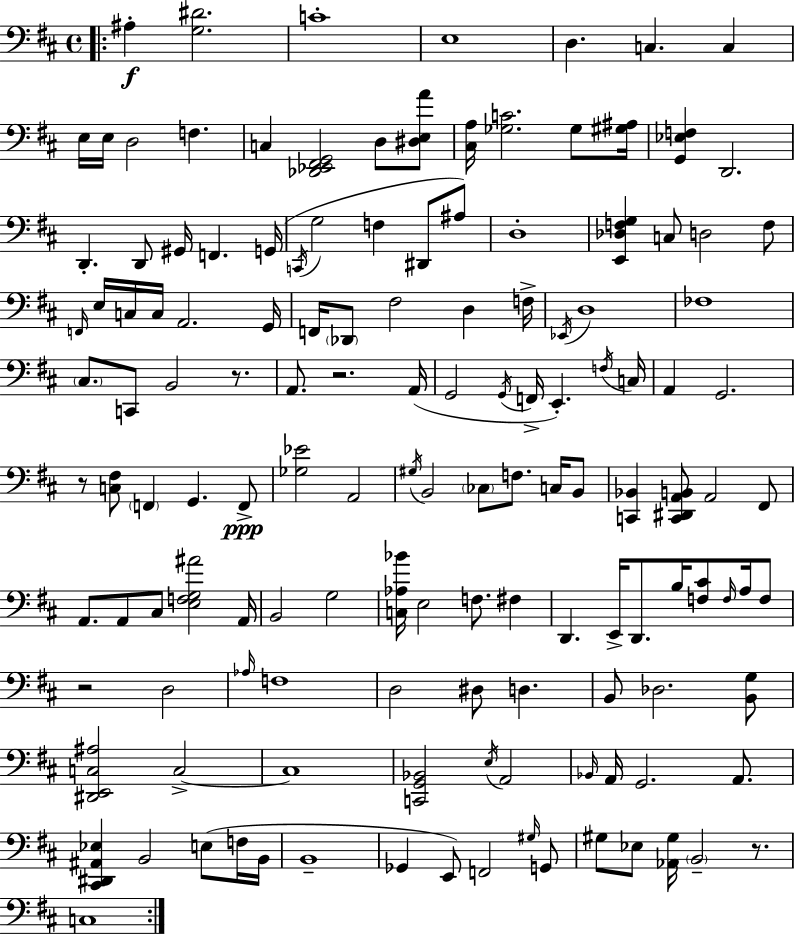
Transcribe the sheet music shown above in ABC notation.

X:1
T:
M:C
L:1/8
K:D clef=bass
|: !f!.^A,2 [G,^D]6 | .=C8 | E,8 | D,3 =C,3 =C,2 |
E,/2 E,/2 D,4 =F,3 | =C,2 [_D,,_E,,F,,G,,]4 =D, [^D,=E,A] | [C,A,]/2 [_G,=C]6 _G, [^G,^A,]/2 | [G,,_E,=F,]2 D,,6 |
.D,,3 D,, ^G,,/2 =F,,3 (=G,,/2 | {/=C,,/2} G,4 =F,2 ^D,, ^A,) | .D,8 | [E,,_D,=F,G,]2 =C, =D,4 =F, |
{=F,,/2} E,/2 =C,/2 =C,/2 A,,6 G,,/2 | =F,,/2 _D,, ^F,4 =D,2 !accent!=F,/2 | {/_E,,/2} D,8 | _F,8 |
C,3/2 =C,, B,,4 z3/2 | A,,3/2 z6 (A,,/2 | G,,4 {/G,,/2} !accent!=F,,/2 .E,,3) {/=F,/2} =C,/2 | A,,2 G,,6 |
z [=C,F,] =F,,2 G,,3 !ppp!!accent!=F,, | [_G,_E]4 A,,4 | {/^G,/2} B,,4 _C, =F,3/2 =C,/2 B,, | [=C,,_B,,]2 [=C,,^D,,A,,=B,,] A,,4 F,, |
A,,3/2 A,, C, [E,=F,G,^A]4 =A,,/2 | B,,4 G,4 | [=C,_A,_B]/2 E,4 =F,3/2 ^F,2 | D,,3 !accent!E,,/2 D,,3/2 B,/2 [=F,C] {=F,/2} A,/2 =F, |
z4 D,4 | {_A,/2} =F,8 | D,4 ^D, =D,3 | B,, _D,6 [B,,G,] |
[^D,,E,,=C,^A,]4 !accent!=C,4- | =C,8 | [=C,,G,,_B,,]4 {/E,/2} A,,4 | {_B,,/2} A,,/2 G,,6 A,,3/2 |
[C,,^D,,^A,,_E,]2 B,,4 (=E, =F,/2 B,,/2 | !tenuto!B,,8 | _G,,2 E,,) =F,,4 {^G,/2} =G,, | ^G, _E, [_A,,^G,]/2 !tenuto!B,,4 z3/2 |
=C,8 :|